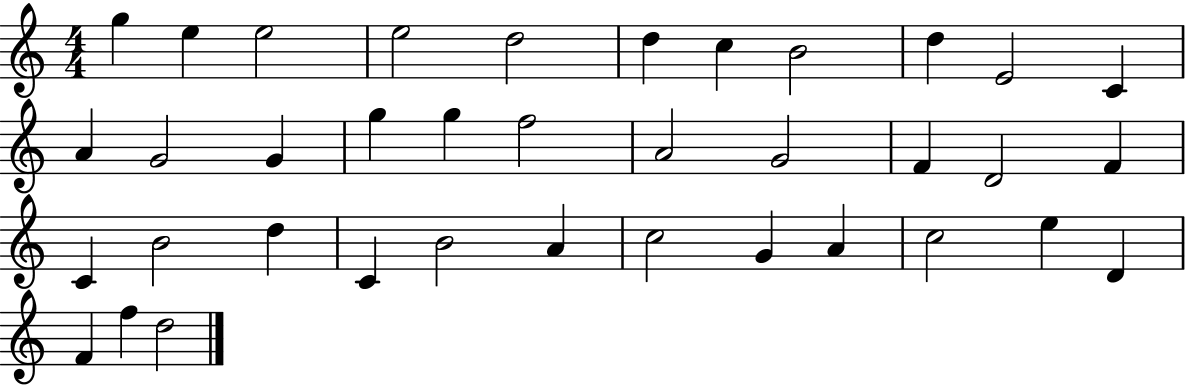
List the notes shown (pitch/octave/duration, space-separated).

G5/q E5/q E5/h E5/h D5/h D5/q C5/q B4/h D5/q E4/h C4/q A4/q G4/h G4/q G5/q G5/q F5/h A4/h G4/h F4/q D4/h F4/q C4/q B4/h D5/q C4/q B4/h A4/q C5/h G4/q A4/q C5/h E5/q D4/q F4/q F5/q D5/h